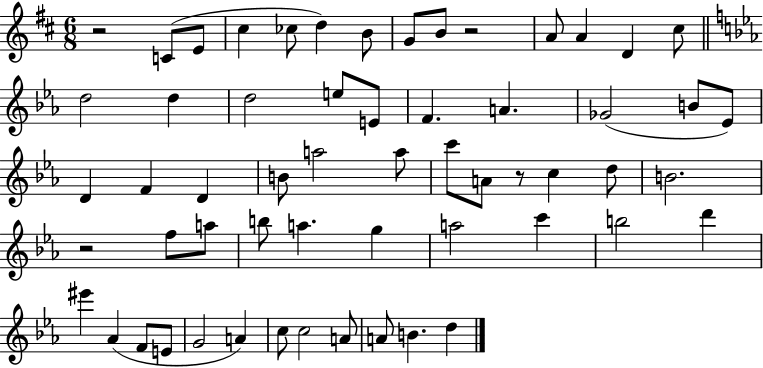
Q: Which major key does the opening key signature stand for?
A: D major